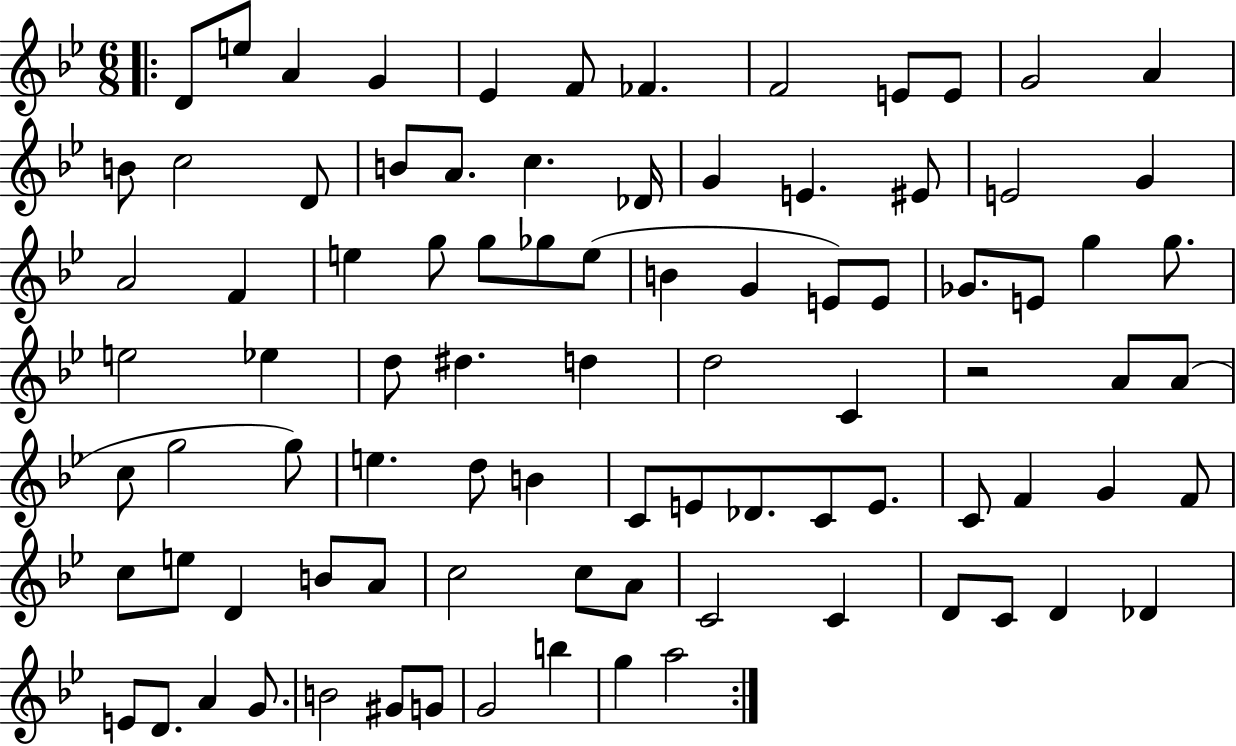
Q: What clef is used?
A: treble